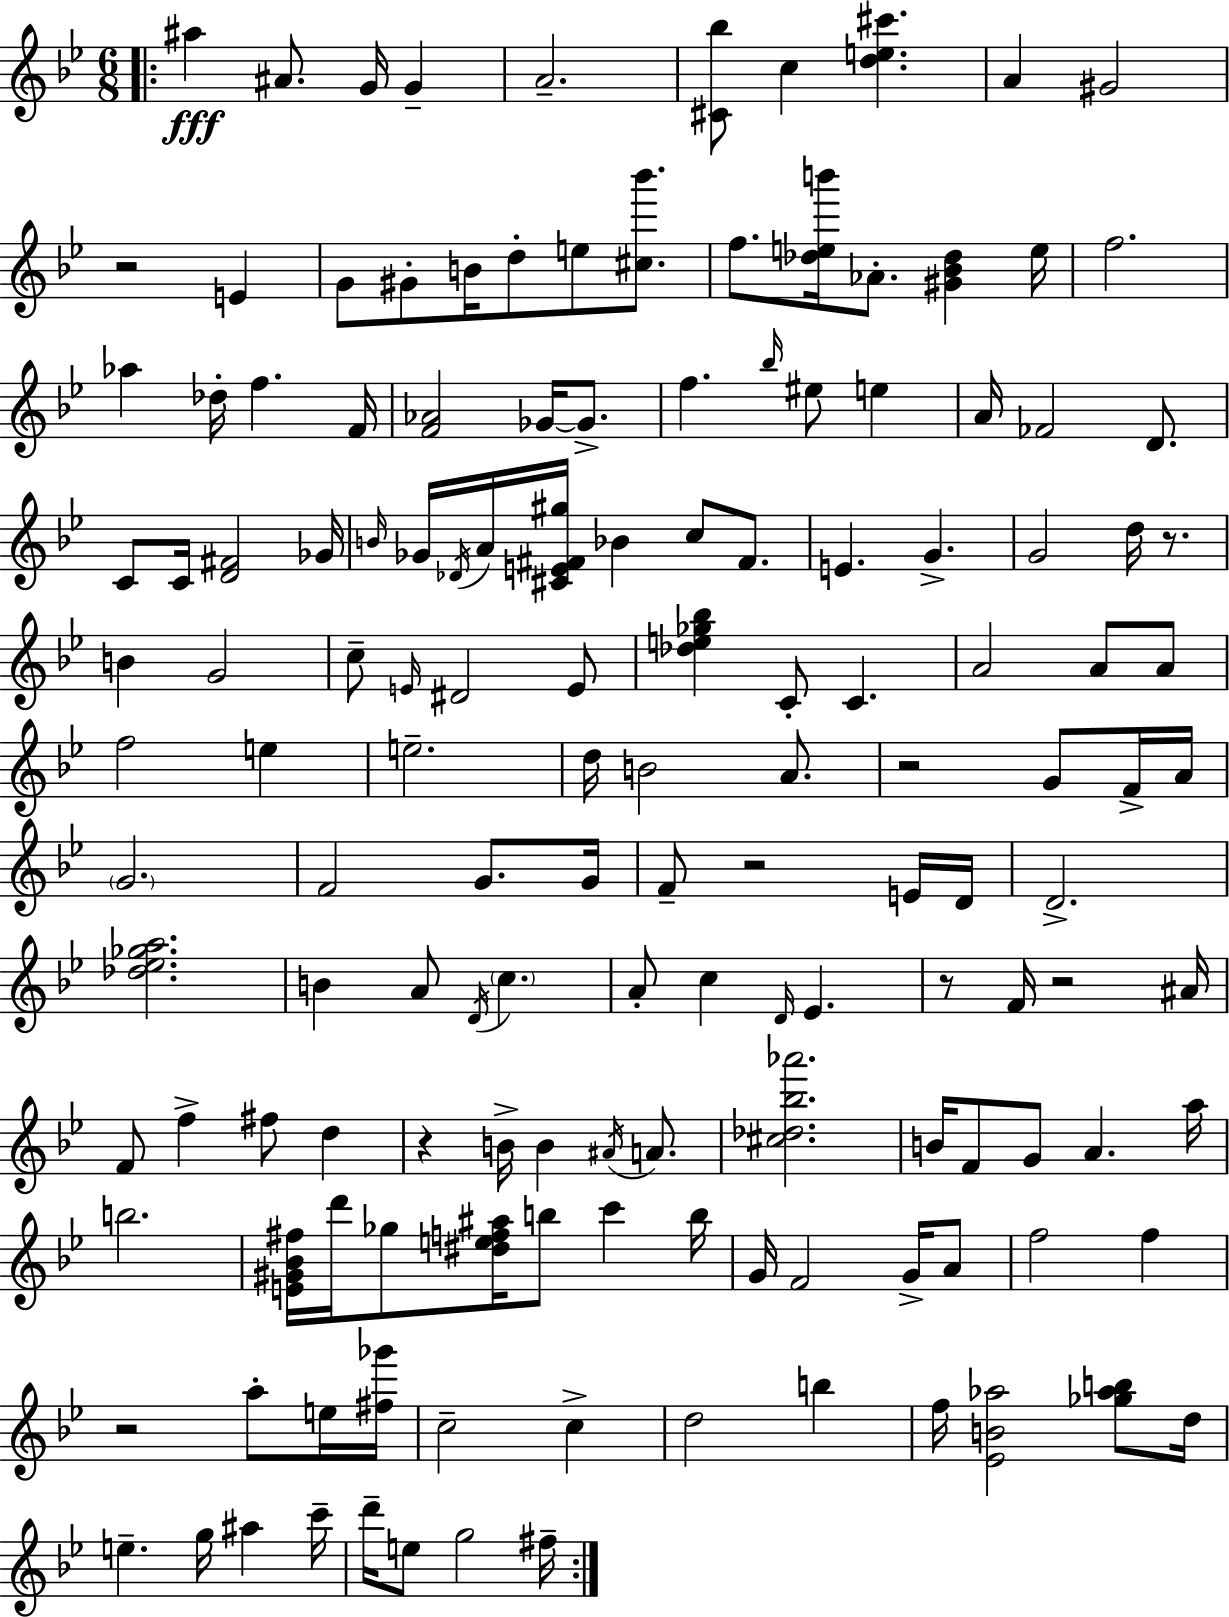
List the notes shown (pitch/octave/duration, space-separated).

A#5/q A#4/e. G4/s G4/q A4/h. [C#4,Bb5]/e C5/q [D5,E5,C#6]/q. A4/q G#4/h R/h E4/q G4/e G#4/e B4/s D5/e E5/e [C#5,Bb6]/e. F5/e. [Db5,E5,B6]/s Ab4/e. [G#4,Bb4,Db5]/q E5/s F5/h. Ab5/q Db5/s F5/q. F4/s [F4,Ab4]/h Gb4/s Gb4/e. F5/q. {Bb5/s} E#5/e E5/q A4/s Fb4/h D4/e. C4/e C4/s [D4,F#4]/h Gb4/s {B4/s} Gb4/s {Db4/s} A4/s [C#4,E4,F#4,G#5]/s Bb4/q C5/e F#4/e. E4/q. G4/q. G4/h D5/s R/e. B4/q G4/h C5/e {E4/s} D#4/h E4/e [Db5,E5,Gb5,Bb5]/q C4/e C4/q. A4/h A4/e A4/e F5/h E5/q E5/h. D5/s B4/h A4/e. R/h G4/e F4/s A4/s G4/h. F4/h G4/e. G4/s F4/e R/h E4/s D4/s D4/h. [Db5,Eb5,Gb5,A5]/h. B4/q A4/e {D4/s} C5/q. A4/e C5/q {D4/s} Eb4/q. R/e F4/s R/h A#4/s F4/e F5/q F#5/e D5/q R/q B4/s B4/q {A#4/s} A4/e. [C#5,Db5,Bb5,Ab6]/h. B4/s F4/e G4/e A4/q. A5/s B5/h. [E4,G#4,Bb4,F#5]/s D6/s Gb5/e [D#5,E5,F5,A#5]/s B5/e C6/q B5/s G4/s F4/h G4/s A4/e F5/h F5/q R/h A5/e E5/s [F#5,Gb6]/s C5/h C5/q D5/h B5/q F5/s [Eb4,B4,Ab5]/h [Gb5,Ab5,B5]/e D5/s E5/q. G5/s A#5/q C6/s D6/s E5/e G5/h F#5/s